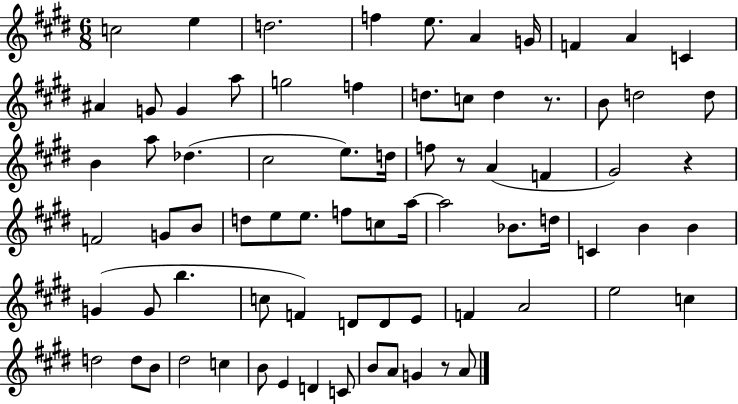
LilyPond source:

{
  \clef treble
  \numericTimeSignature
  \time 6/8
  \key e \major
  c''2 e''4 | d''2. | f''4 e''8. a'4 g'16 | f'4 a'4 c'4 | \break ais'4 g'8 g'4 a''8 | g''2 f''4 | d''8. c''8 d''4 r8. | b'8 d''2 d''8 | \break b'4 a''8 des''4.( | cis''2 e''8.) d''16 | f''8 r8 a'4( f'4 | gis'2) r4 | \break f'2 g'8 b'8 | d''8 e''8 e''8. f''8 c''8 a''16~ | a''2 bes'8. d''16 | c'4 b'4 b'4 | \break g'4( g'8 b''4. | c''8 f'4) d'8 d'8 e'8 | f'4 a'2 | e''2 c''4 | \break d''2 d''8 b'8 | dis''2 c''4 | b'8 e'4 d'4 c'8 | b'8 a'8 g'4 r8 a'8 | \break \bar "|."
}